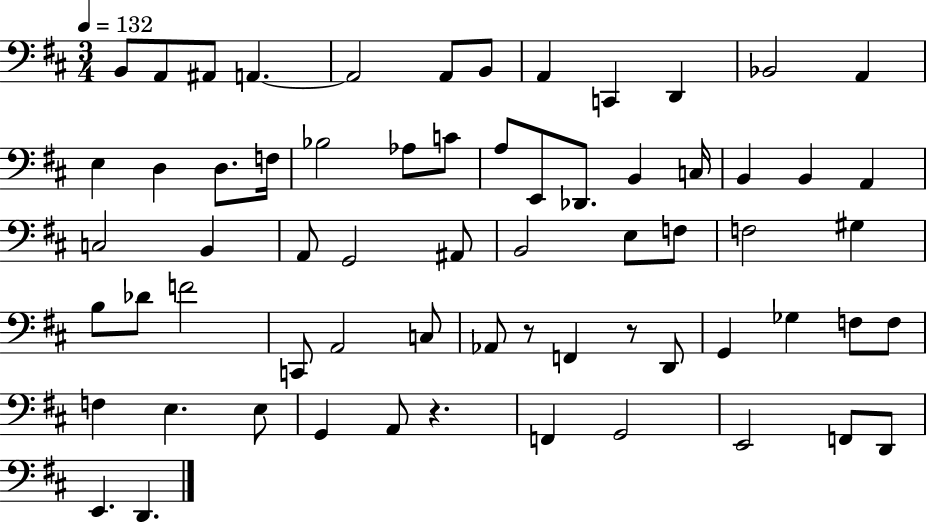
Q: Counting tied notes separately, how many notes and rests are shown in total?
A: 65